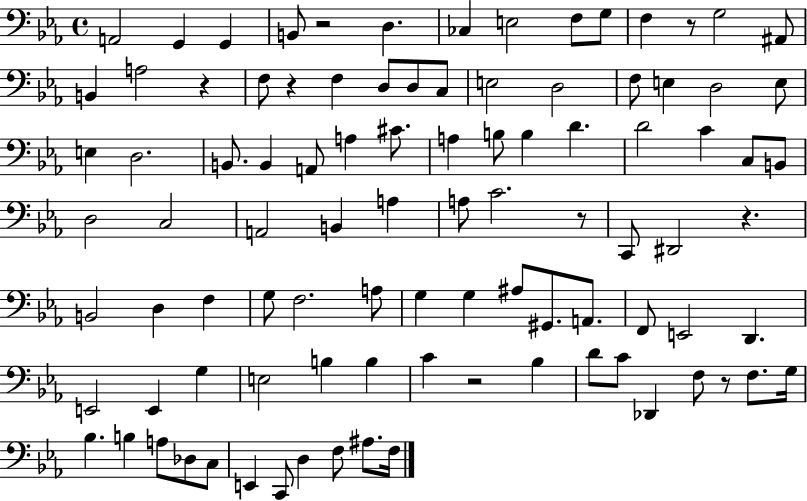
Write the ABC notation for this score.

X:1
T:
M:C
L:1/8
K:Eb clef=bass
=A,,4 G,,2 G,,2 | =B,, z4 D,3 | _C,2 =E,4 F, G, | F,2 z G,4 ^A,, |
=B,,2 =A,4 z2 | F, z2 F,2 D, D, C, | =E,4 D,4 | F, =E,2 D,4 =E, |
=E,2 D,6 | =B,,3/2 =B,,2 =A,, =A,2 ^C3/2 | =A,2 =B, =B,2 D3 | D4 C2 C, =B,, |
D,4 C,4 | =A,,4 =B,,2 =A,2 | =A, C6 z | C,, ^D,,4 z3 |
=B,,4 D,2 F,2 | G, F,6 =A, | G,2 G,2 ^A, ^G,,3/2 =A,,3/2 | F,, =E,,4 D,,3 |
=E,,4 =E,,2 G,2 | =E,4 =B,2 =B,2 | C2 z4 B,2 | D C _D,,2 F, z F,3/2 G,/2 |
B,3 =B,2 =A, _D, C, | =E,,2 C,, D,2 F, ^A,3/2 F,/2 |]